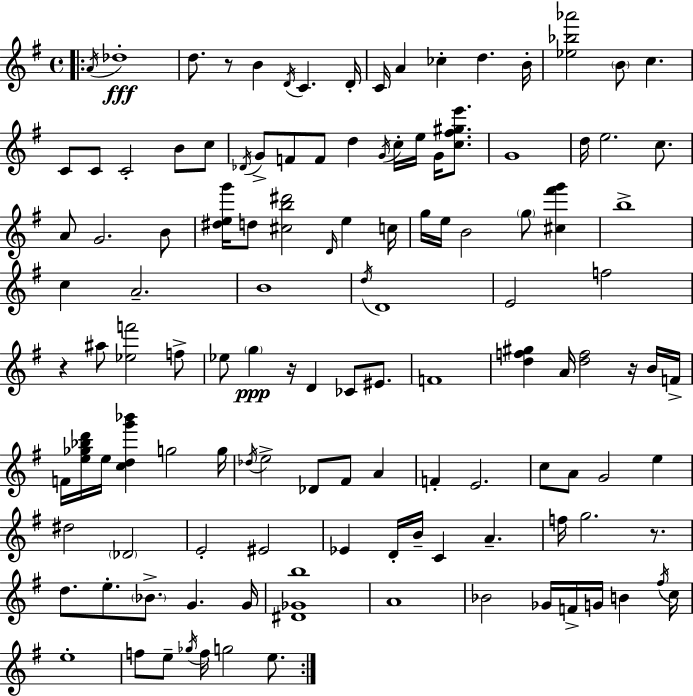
X:1
T:
M:C
L:1/8
K:G
|: {/A/2} !fff!._d8 | d3/2 z B2 {/D/2} C3 .D/2 | C/2 A2 ._c2 d3 .B/2 | [_e_b_a']4 =B c3 |
C C .C4 B c | {/_D/2} !accent!G =F =F =d2 {/G/2} .c/2 e/2 G/2 [c^f^ge']3/2 | G8 | d/2 e6 c3/2 |
A G6 B | [^deg']/2 =d [^cb^d']4 {=D/2} e2 =c/2 | g/2 e/2 B4 g [^cf'g']2 | !accent!b8 |
c2 !tenuto!A6 | B8 | {/d/2} D8 | E4 =f4 |
z2 ^a [_e=f']4 !accent!=f | _e !ppp!g2 z/2 D2 _C ^E3/2 | =F8 | [d=f^g]2 A/2 [d=f]4 z/2 B/2 !accent!=F/2 |
=F/2 [e_g_bd']/2 e/2 [cd=g'_b']2 =g4 =g/2 | {/_d/2} !accent!e4 _D F A2 | .=F2 E6 | c A G4 e2 |
^d4 _D4 | .E4 ^E4 | _E2 .D/2 !tenuto!B/2 C2 !tenuto!A3 | =f/2 g6 z3/2 |
d3/2 .e3/2 !accent!_B3/2 G3 G/2 | [^D_Gb]8 | A8 | _B4 _G/2 !accent!=F/2 =G/2 =B2 {/^f/2} c/2 |
.e8 | =f !tenuto!e {/_g/2} =f/2 =g4 e3/2 :|